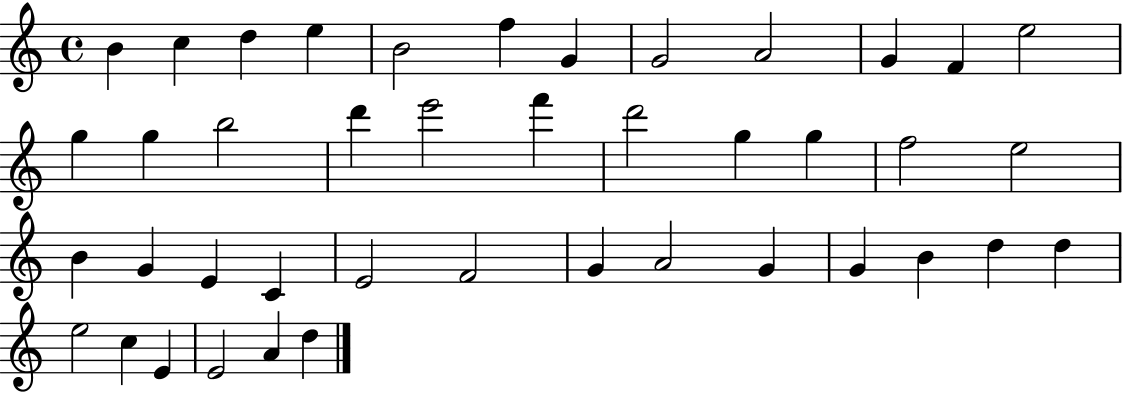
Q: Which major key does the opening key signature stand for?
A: C major